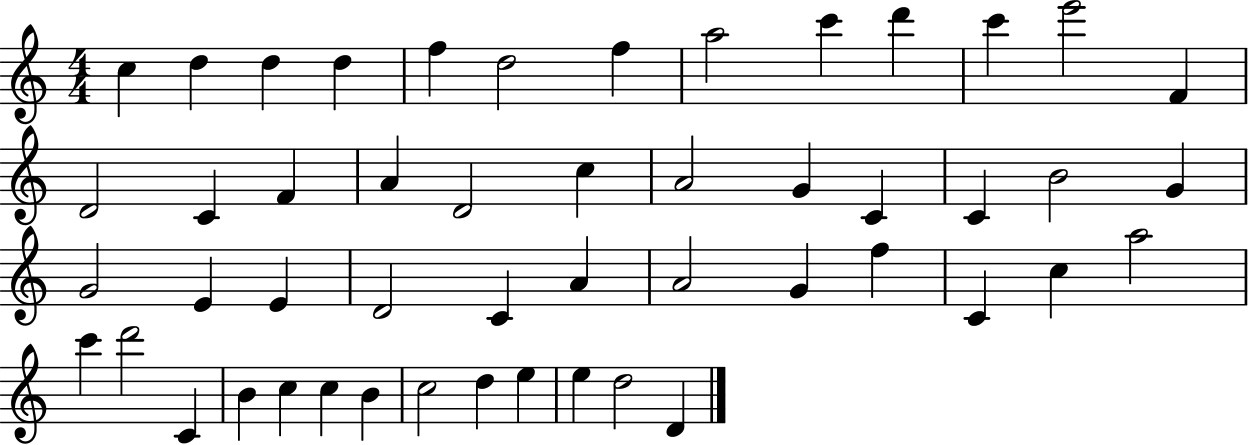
{
  \clef treble
  \numericTimeSignature
  \time 4/4
  \key c \major
  c''4 d''4 d''4 d''4 | f''4 d''2 f''4 | a''2 c'''4 d'''4 | c'''4 e'''2 f'4 | \break d'2 c'4 f'4 | a'4 d'2 c''4 | a'2 g'4 c'4 | c'4 b'2 g'4 | \break g'2 e'4 e'4 | d'2 c'4 a'4 | a'2 g'4 f''4 | c'4 c''4 a''2 | \break c'''4 d'''2 c'4 | b'4 c''4 c''4 b'4 | c''2 d''4 e''4 | e''4 d''2 d'4 | \break \bar "|."
}